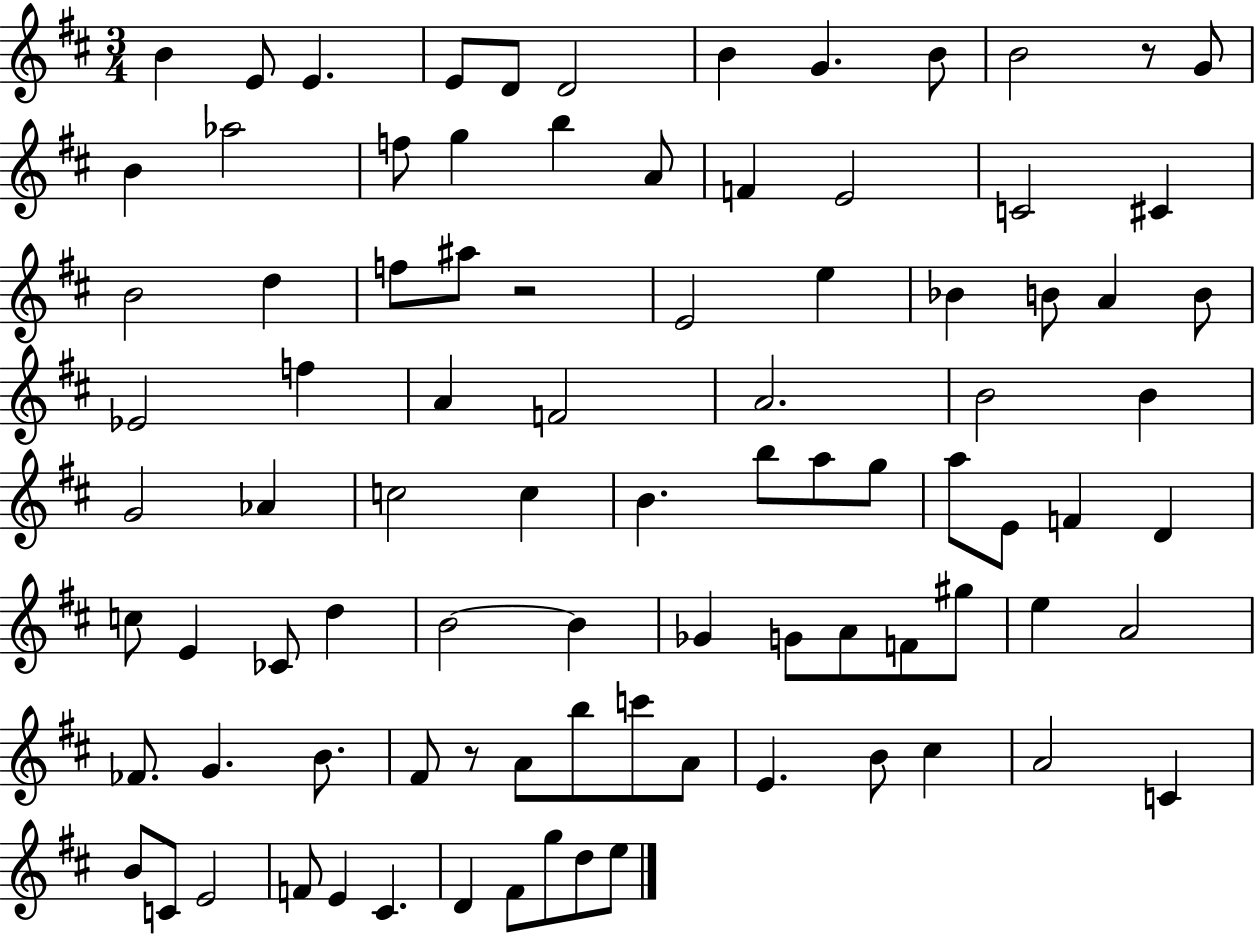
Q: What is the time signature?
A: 3/4